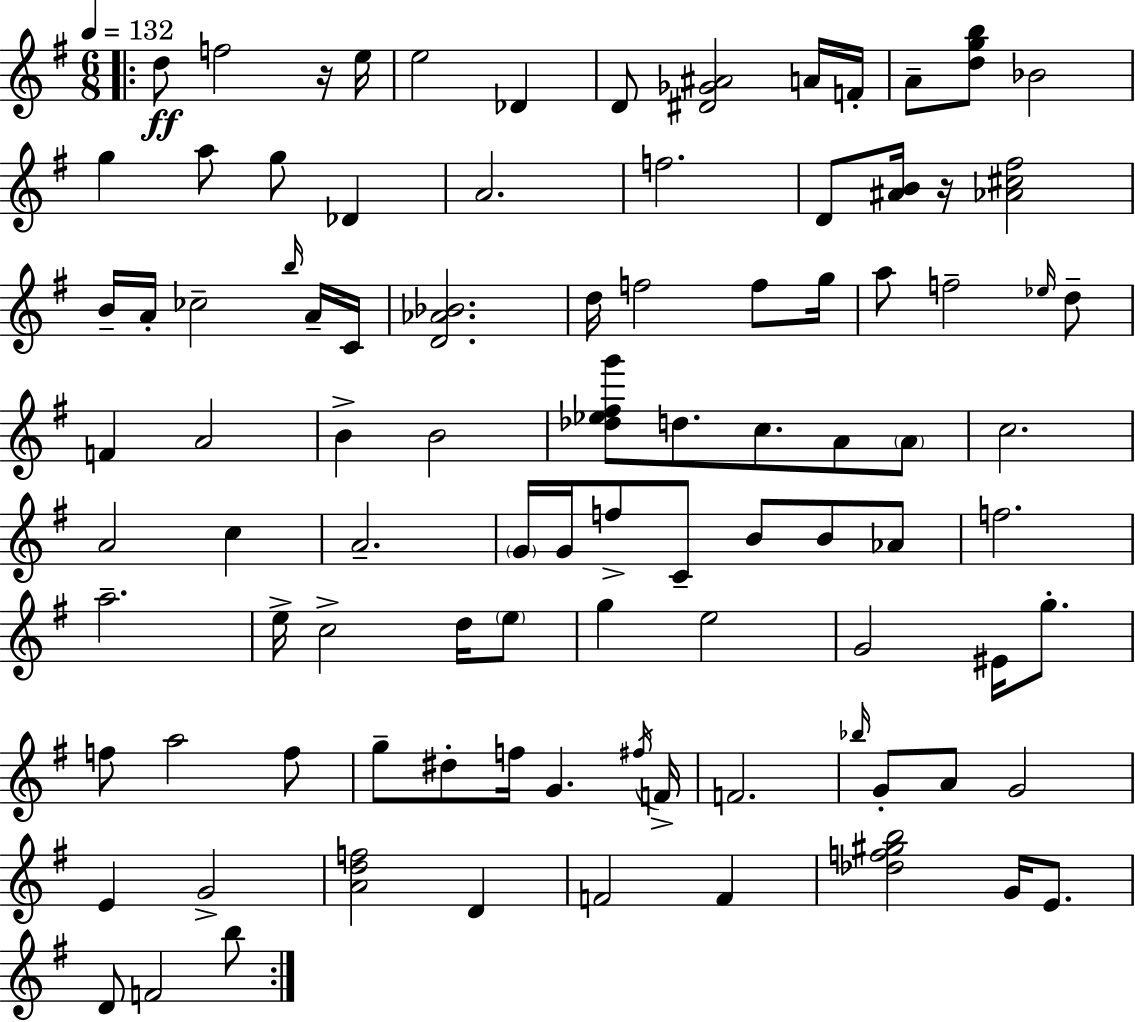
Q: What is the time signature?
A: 6/8